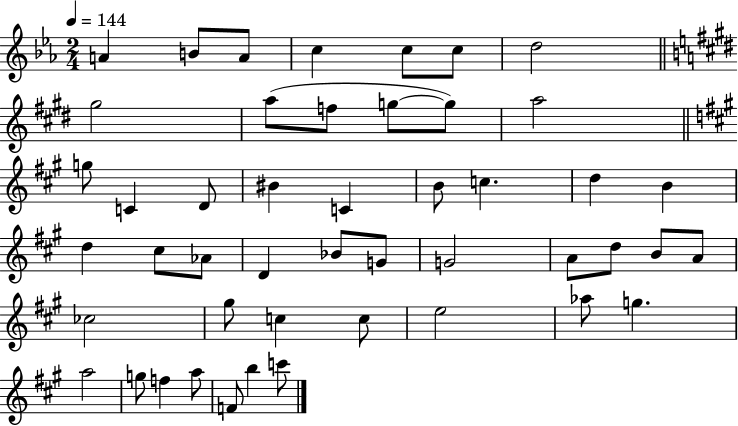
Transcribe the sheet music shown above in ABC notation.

X:1
T:
M:2/4
L:1/8
Q:1/4=144
K:Eb
=A2 =B =A | c2 c c | d4 ||
K:E
g4 | (a =f =g- =g) | a4 ||
K:A
=g =C2 D | ^B2 =C2 | B =c3 | d2 B2 |
d2 c _A | D2 _B =G | =G4 | A d B A |
_c4 | g =c2 =c | e4 | _a =g3 |
a4 | =g =f2 a | =F b2 =c' |]